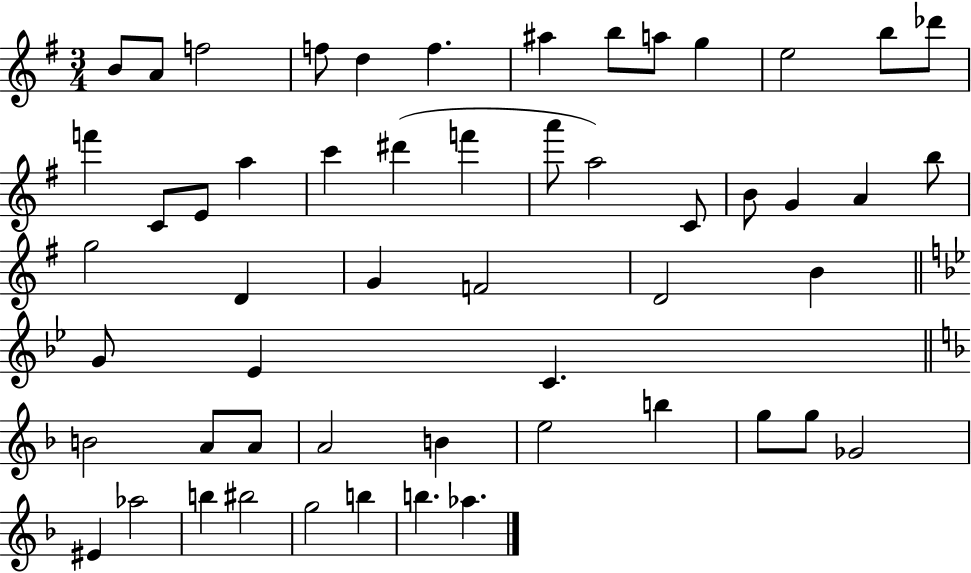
{
  \clef treble
  \numericTimeSignature
  \time 3/4
  \key g \major
  b'8 a'8 f''2 | f''8 d''4 f''4. | ais''4 b''8 a''8 g''4 | e''2 b''8 des'''8 | \break f'''4 c'8 e'8 a''4 | c'''4 dis'''4( f'''4 | a'''8 a''2) c'8 | b'8 g'4 a'4 b''8 | \break g''2 d'4 | g'4 f'2 | d'2 b'4 | \bar "||" \break \key g \minor g'8 ees'4 c'4. | \bar "||" \break \key f \major b'2 a'8 a'8 | a'2 b'4 | e''2 b''4 | g''8 g''8 ges'2 | \break eis'4 aes''2 | b''4 bis''2 | g''2 b''4 | b''4. aes''4. | \break \bar "|."
}